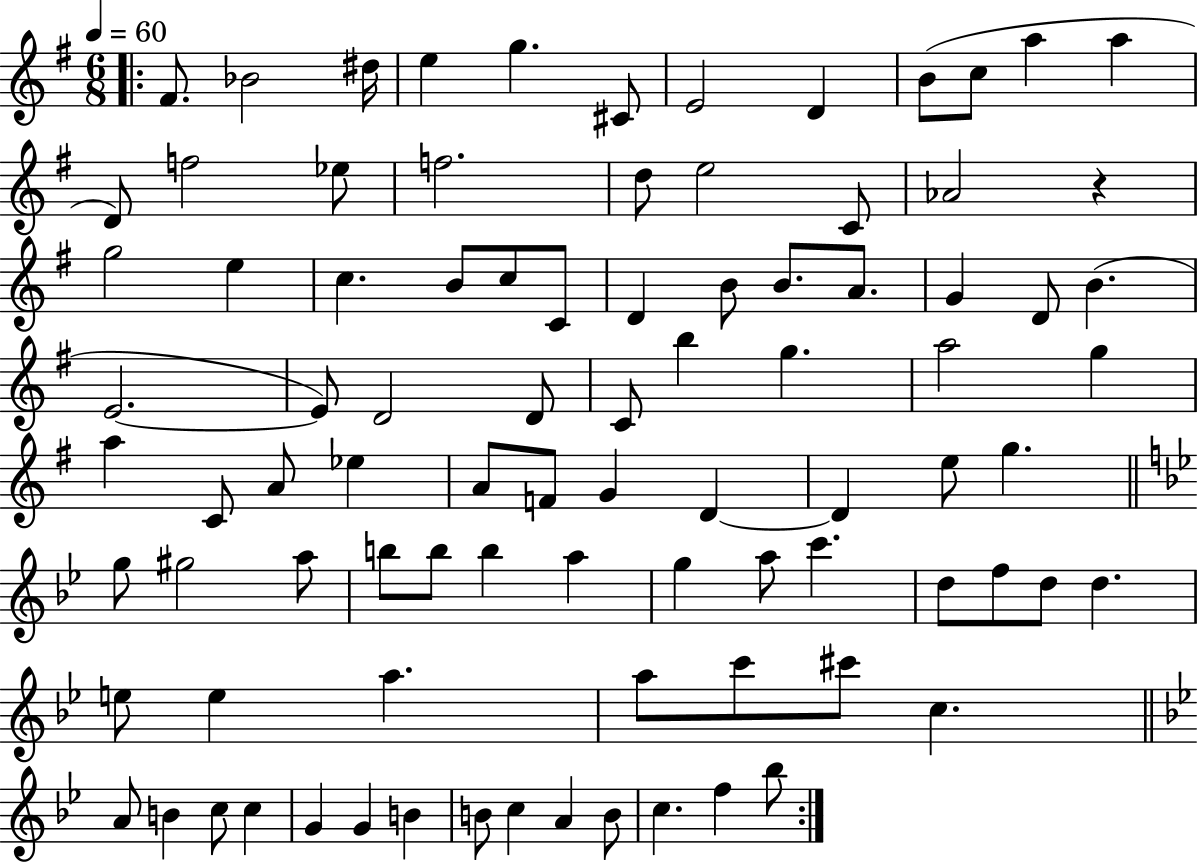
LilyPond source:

{
  \clef treble
  \numericTimeSignature
  \time 6/8
  \key g \major
  \tempo 4 = 60
  \repeat volta 2 { \bar ".|:" fis'8. bes'2 dis''16 | e''4 g''4. cis'8 | e'2 d'4 | b'8( c''8 a''4 a''4 | \break d'8) f''2 ees''8 | f''2. | d''8 e''2 c'8 | aes'2 r4 | \break g''2 e''4 | c''4. b'8 c''8 c'8 | d'4 b'8 b'8. a'8. | g'4 d'8 b'4.( | \break e'2.~ | e'8) d'2 d'8 | c'8 b''4 g''4. | a''2 g''4 | \break a''4 c'8 a'8 ees''4 | a'8 f'8 g'4 d'4~ | d'4 e''8 g''4. | \bar "||" \break \key bes \major g''8 gis''2 a''8 | b''8 b''8 b''4 a''4 | g''4 a''8 c'''4. | d''8 f''8 d''8 d''4. | \break e''8 e''4 a''4. | a''8 c'''8 cis'''8 c''4. | \bar "||" \break \key bes \major a'8 b'4 c''8 c''4 | g'4 g'4 b'4 | b'8 c''4 a'4 b'8 | c''4. f''4 bes''8 | \break }
}